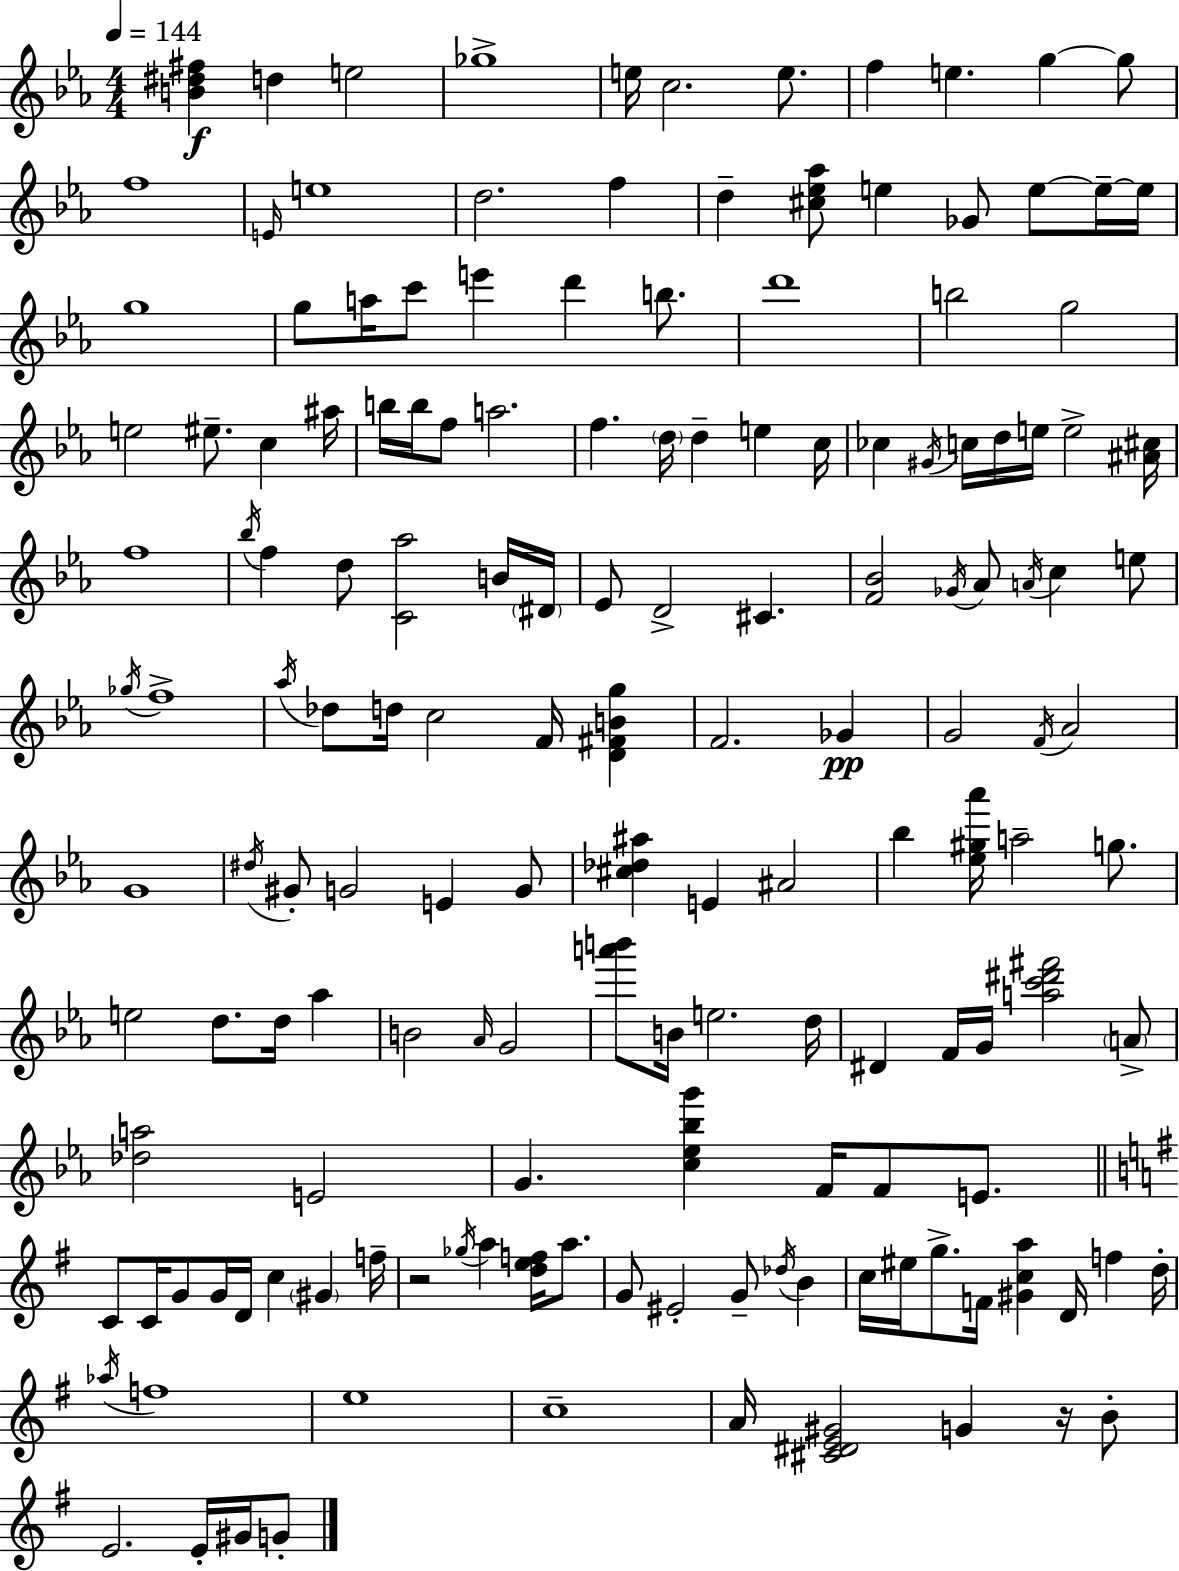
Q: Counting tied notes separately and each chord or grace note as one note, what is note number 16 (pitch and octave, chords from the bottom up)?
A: F5